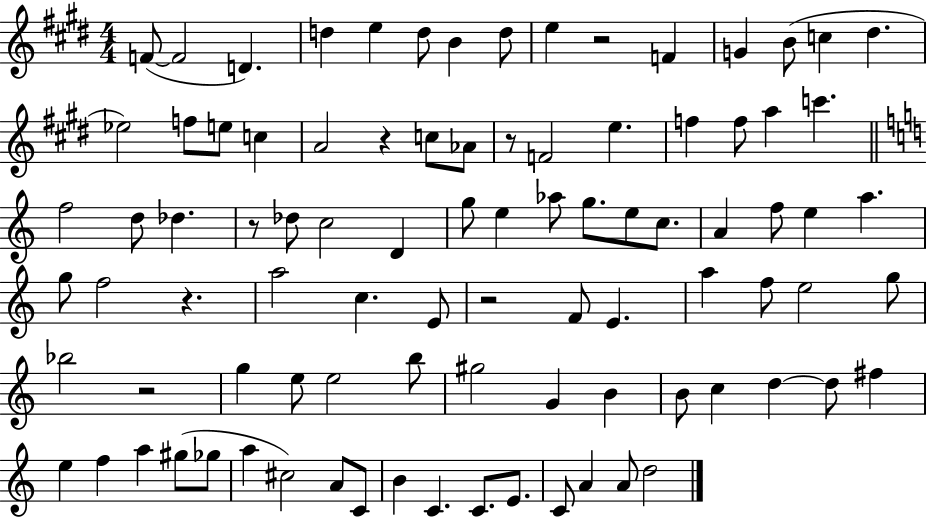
F4/e F4/h D4/q. D5/q E5/q D5/e B4/q D5/e E5/q R/h F4/q G4/q B4/e C5/q D#5/q. Eb5/h F5/e E5/e C5/q A4/h R/q C5/e Ab4/e R/e F4/h E5/q. F5/q F5/e A5/q C6/q. F5/h D5/e Db5/q. R/e Db5/e C5/h D4/q G5/e E5/q Ab5/e G5/e. E5/e C5/e. A4/q F5/e E5/q A5/q. G5/e F5/h R/q. A5/h C5/q. E4/e R/h F4/e E4/q. A5/q F5/e E5/h G5/e Bb5/h R/h G5/q E5/e E5/h B5/e G#5/h G4/q B4/q B4/e C5/q D5/q D5/e F#5/q E5/q F5/q A5/q G#5/e Gb5/e A5/q C#5/h A4/e C4/e B4/q C4/q. C4/e. E4/e. C4/e A4/q A4/e D5/h